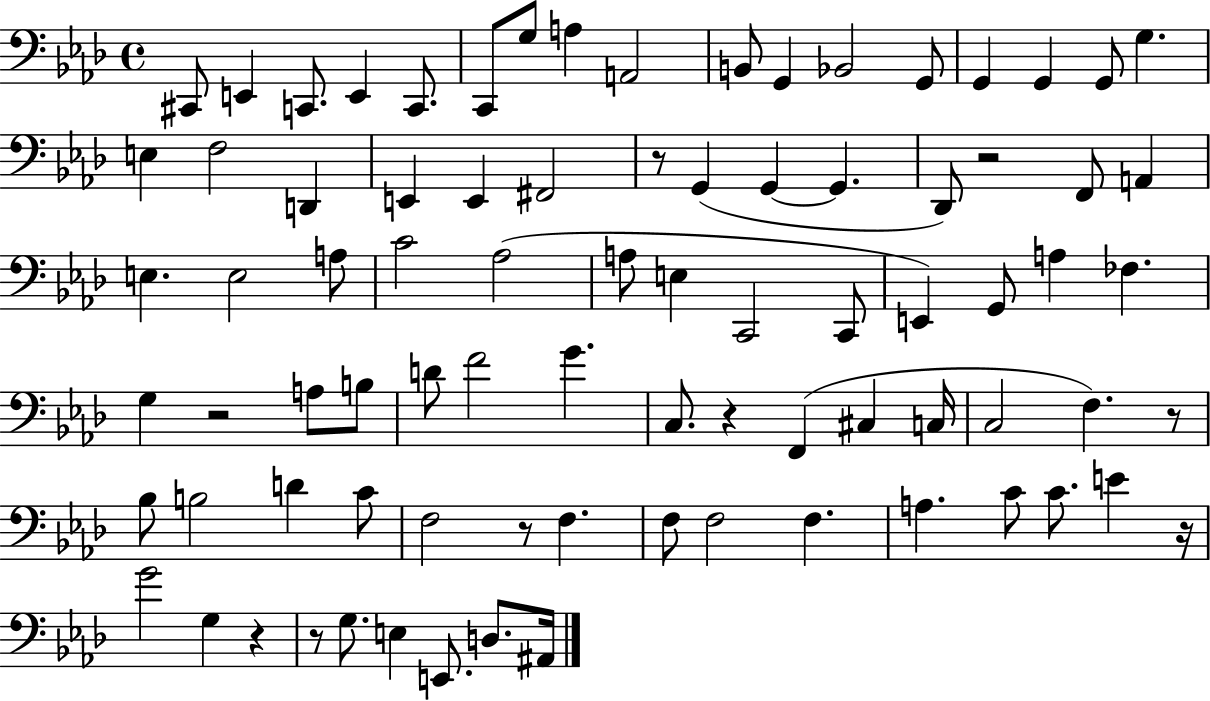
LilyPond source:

{
  \clef bass
  \time 4/4
  \defaultTimeSignature
  \key aes \major
  cis,8 e,4 c,8. e,4 c,8. | c,8 g8 a4 a,2 | b,8 g,4 bes,2 g,8 | g,4 g,4 g,8 g4. | \break e4 f2 d,4 | e,4 e,4 fis,2 | r8 g,4( g,4~ g,4. | des,8) r2 f,8 a,4 | \break e4. e2 a8 | c'2 aes2( | a8 e4 c,2 c,8 | e,4) g,8 a4 fes4. | \break g4 r2 a8 b8 | d'8 f'2 g'4. | c8. r4 f,4( cis4 c16 | c2 f4.) r8 | \break bes8 b2 d'4 c'8 | f2 r8 f4. | f8 f2 f4. | a4. c'8 c'8. e'4 r16 | \break g'2 g4 r4 | r8 g8. e4 e,8. d8. ais,16 | \bar "|."
}